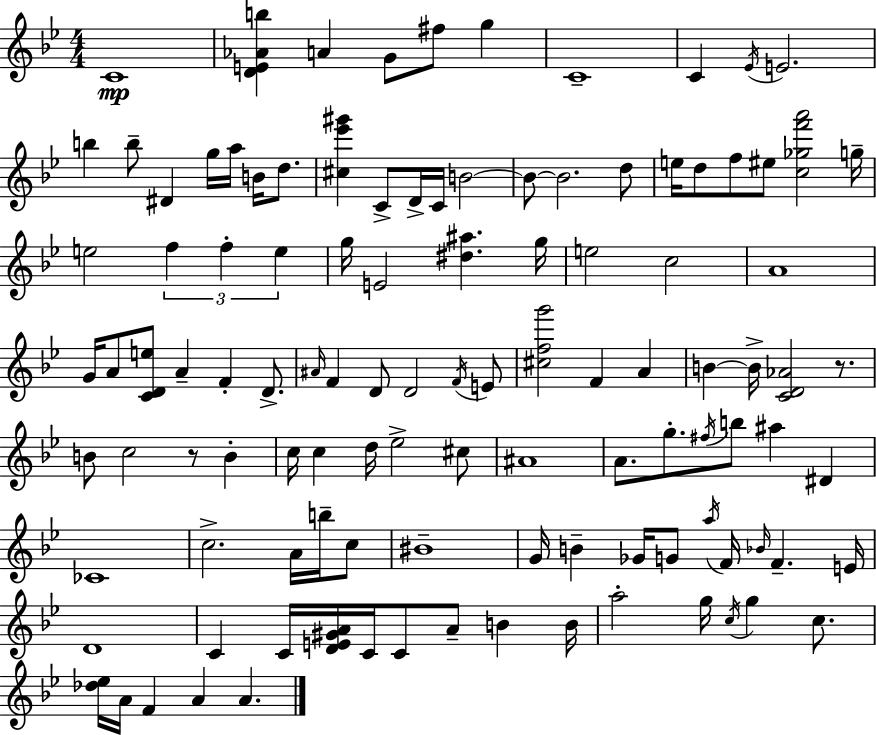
X:1
T:
M:4/4
L:1/8
K:Bb
!mp!C8 | [D=E_A=b]2 =A2 G ^f g2 | !tenuto!C8 | C2 {/E/2} =E6 |
=b2 !tenuto!=b ^D2 g/2 a/2 =B/2 =d3/2 | [^ce'^g']2 !accent!=C !accent!D/2 =C/2 =B4- | =B- =B6 d | =e/2 d f ^e [c_gf'a']4 !tenuto!=g/2 |
=e4 (3f2 .f2 =e2 | g/2 =E4 [^d^a]3 g/2 | =e4 c4 | A8 |
G/2 A [CD=e] !tenuto!A2 .F2 !accent!D3/2 | {^A/2} F2 D D4 {/F/2} =E | [^cfg']4 F2 A2 | =B2- !accent!=B/2 [CD_A]4 z3/2 |
=B c4 z .=B2 | c/2 c2 d/2 !accent!e4 ^c | ^A8 | A3/2 .g3/2 {/^f/2} =b ^a2 ^D2 |
_C8 | !accent!c6 A/2 !tenuto!=b/2 c | !tenuto!^B8 | G/2 !tenuto!=B2 _G/2 =G {/a/2} F/2 {_B/2} !tenuto!F3 =E/2 |
D8 | C2 C/2 [D=E^GA]/2 C/2 C !tenuto!A =B2 =B/2 | .a4 g/2 {/c/2} g2 c3/2 | [_de]/2 A/2 F2 A2 A3 |]